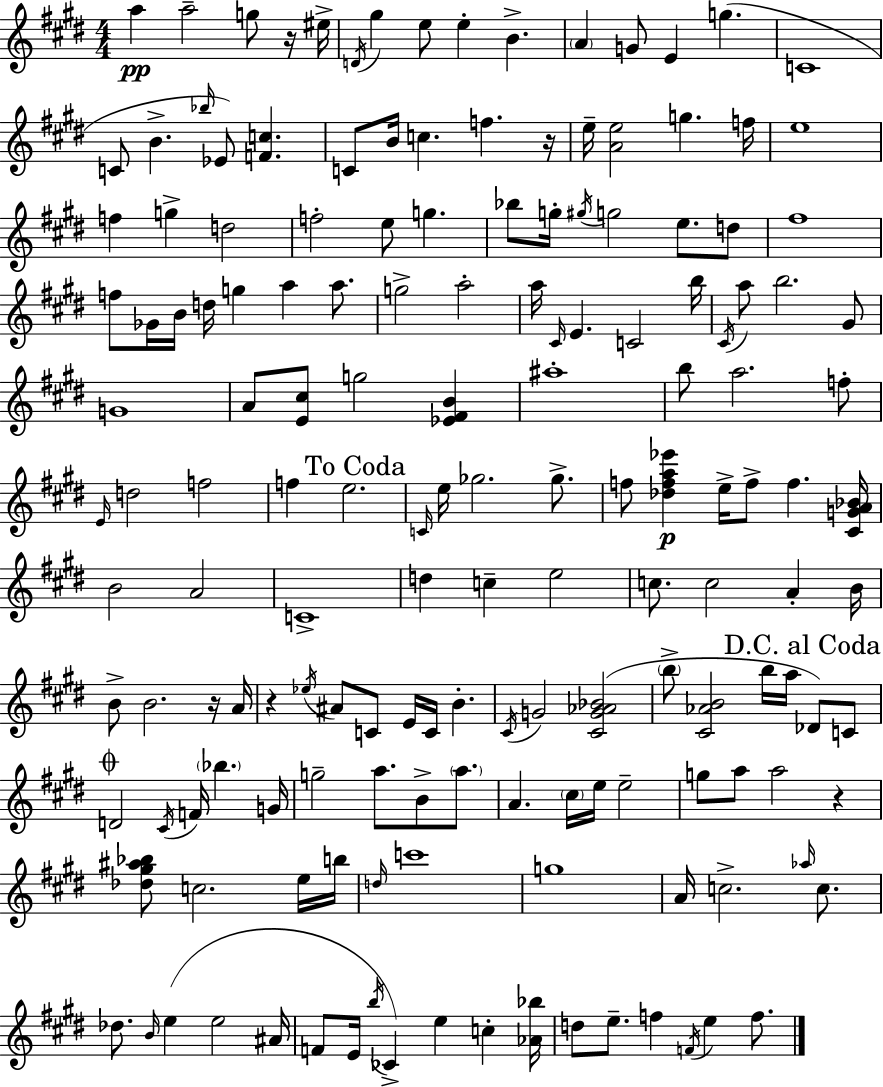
X:1
T:
M:4/4
L:1/8
K:E
!pp!a2 !tenuto!a4 =g z/2 !accent!^e/2 | {/=D/2} g2 e .e2 !accent!B3 | A2 =G E2 (=g3 | =C8 |
=C !accent!B3 {_b/2} _E) [=F=c]3 | =C B/2 =c3 =f3 z/2 | !tenuto!e/2 [Ae]4 =g3 =f/2 | e8 |
=f2 !accent!=g2 =d4 | .=f4 e =g3 | _b .=g/2 {/^g/2} =g4 e3/2 =d | f8 |
=f _G/2 B/2 =d/2 =g2 a2 a3/2 | !accent!=g4 .a4 | a/2 {C/2} E3 =C4 b/2 | {/C/2} a b6 G |
=G8 | A [Ec] =g4 [_EFB]2 | .^a8 | b a6 .=f |
{E/2} =d4 =f4 | =f2 e6 "^To Coda"| {=C/2} e/2 _g6 !accent!_g3/2 | =f !p![_d=fa_e']2 !accent!=e/2 !accent!=f =f3 [C=GA_B]/2 |
B4 A4 | !accent!=C8 | =d2 !tenuto!=c2 e4 | =c3/2 =c4 .A2 B/2 |
!accent!B B6 z/2 A/2 | z2 {/_e/2} ^A =C =E/2 =C/2 .B3 | {/C/2} =G4 ([C=G_A_B]4 | !accent!b [C_AB]4 b/2 =a/2 _D) =C "^D.C. al Coda"|
!coda!=D4 {/C/2} =F/2 _b3 =G/2 | !tenuto!=g4 a3/2 !accent!B a3/2 | A3 c/2 e/2 !tenuto!e4 | =g a a4 z2 |
[_dg^a_b] =c6 e/2 =b/2 | {=d/2} =c'8 | =g8 | A/2 !accent!=c6 {_a/2} =c3/2 |
_d3/2 {B/2} (e2 e4 ^A/2 | =F E/2 {/b/2} !accent!_C2) e2 .=c2 [_A_b]/2 | =d !tenuto!e3/2 =f2 {/=F/2} e2 =f3/2 |]